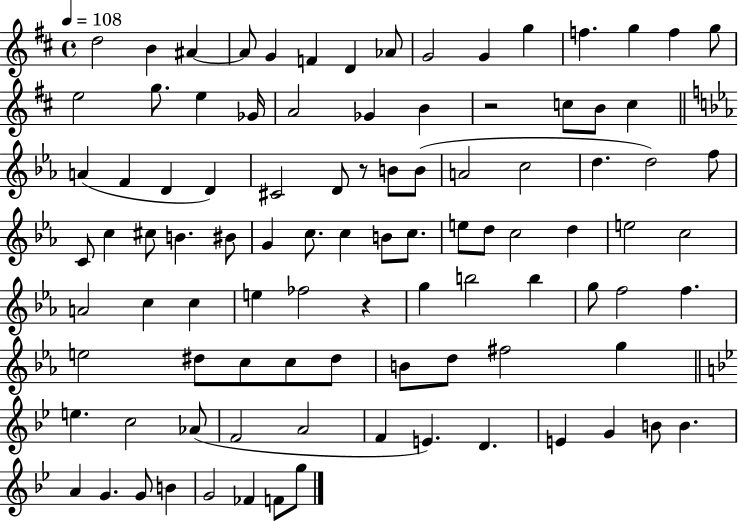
{
  \clef treble
  \time 4/4
  \defaultTimeSignature
  \key d \major
  \tempo 4 = 108
  d''2 b'4 ais'4~ | ais'8 g'4 f'4 d'4 aes'8 | g'2 g'4 g''4 | f''4. g''4 f''4 g''8 | \break e''2 g''8. e''4 ges'16 | a'2 ges'4 b'4 | r2 c''8 b'8 c''4 | \bar "||" \break \key ees \major a'4( f'4 d'4 d'4) | cis'2 d'8 r8 b'8 b'8( | a'2 c''2 | d''4. d''2) f''8 | \break c'8 c''4 cis''8 b'4. bis'8 | g'4 c''8. c''4 b'8 c''8. | e''8 d''8 c''2 d''4 | e''2 c''2 | \break a'2 c''4 c''4 | e''4 fes''2 r4 | g''4 b''2 b''4 | g''8 f''2 f''4. | \break e''2 dis''8 c''8 c''8 dis''8 | b'8 d''8 fis''2 g''4 | \bar "||" \break \key bes \major e''4. c''2 aes'8( | f'2 a'2 | f'4 e'4.) d'4. | e'4 g'4 b'8 b'4. | \break a'4 g'4. g'8 b'4 | g'2 fes'4 f'8 g''8 | \bar "|."
}